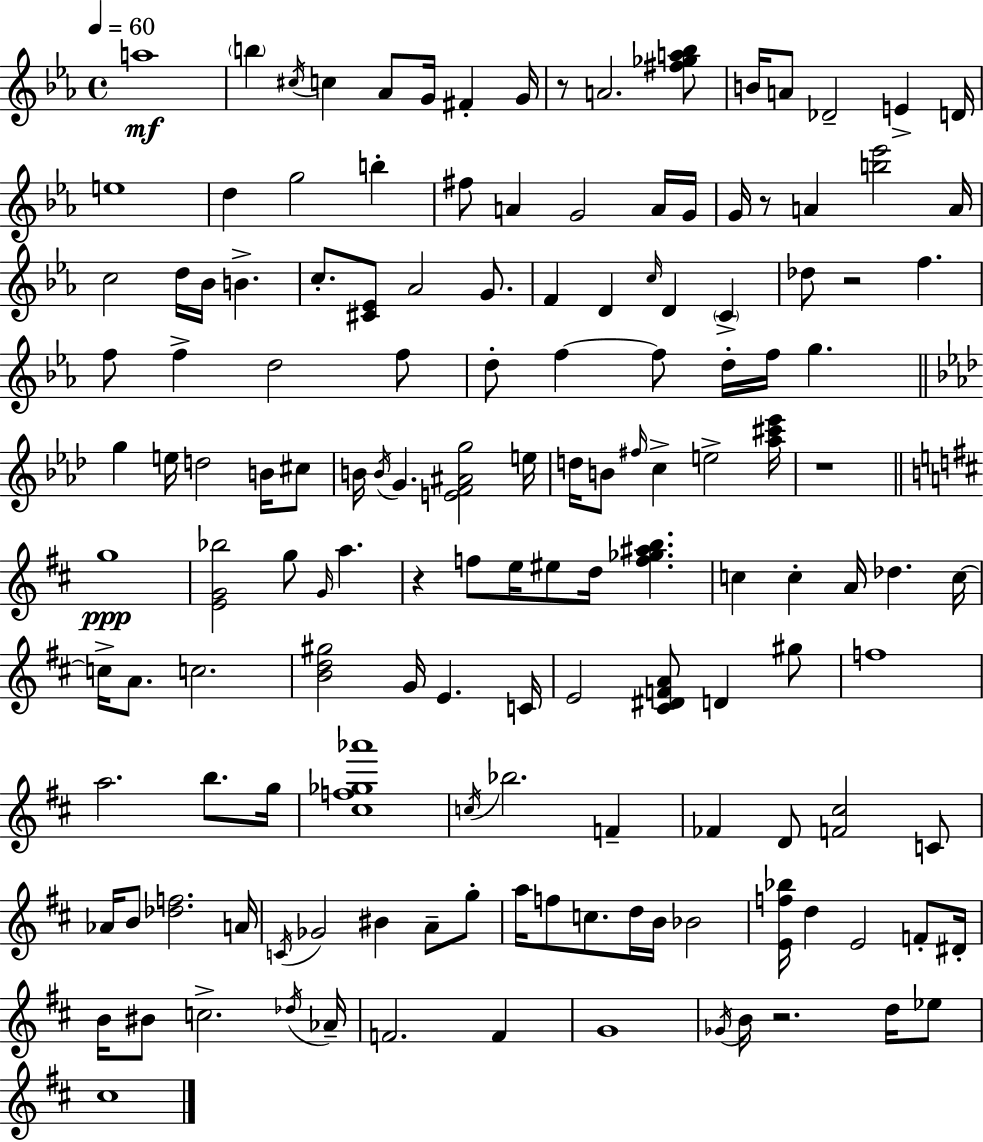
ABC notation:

X:1
T:
M:C
L:1/8
Q:1/4=60
K:Eb
!mf!=a8 | =b2 {/^c/2} =c2 A G/2 .^F2 G/2 | z =A6 [^f_g=ab] | =B/2 =A !tenuto!_D4 !accent!=E2 =D/2 |
=e8 | d2 g4 .=b2 | ^f =A2 G4 =A/2 G/2 | G/2 z =A2 [=be']4 =A/2 |
c4 d/2 B/2 !accent!=B3 | .c3/2 [^CE] A4 G3/2 | F2 D2 {c/2} D2 !accent!C2 | _d z4 f3 |
f !accent!f2 d4 f | .d f2- f .d/2 f/2 g3 ||
K:Fm
g2 =e/2 =d4 =B/2 ^c | =B/2 {/=B/2} G3 [=EF^Ag]4 =e/2 | =d/2 =B {^f/2} !accent!c2 !accent!=e4 [a^c'_e']/2 | z8 ||
K:Bm
!ppp!g8 | [EG_b]4 g {G/2} a3 | z2 =f e/2 ^e d/2 [=f_g^ab]3 | =c2 .=c2 A/2 _d3 =c/2- |
!accent!=c/2 A3/2 =c6 | [Bd^g]4 =G/2 E3 =C/2 | E4 [C^D=FA] =D2 ^g | =f8 |
a6 b3/2 g/2 | [c=f_g_a']8 | {/=c/2} _b6 !tenuto!=F2 | _F2 D [=Fc]4 =C |
_A/2 B [_d=f]6 =A/2 | {/=C/2} _G4 ^B2 !tenuto!A .=g | a/2 =f =c3/2 d/2 B/2 _B4 | [E=f_b]/2 d2 E4 .=F .^D/2 |
B/2 ^B !accent!=c6 {/_d/2} !tenuto!_A/2 | =F6 =F2 | G8 | {/_G/2} B/2 z6 d/2 _e |
c8 |]